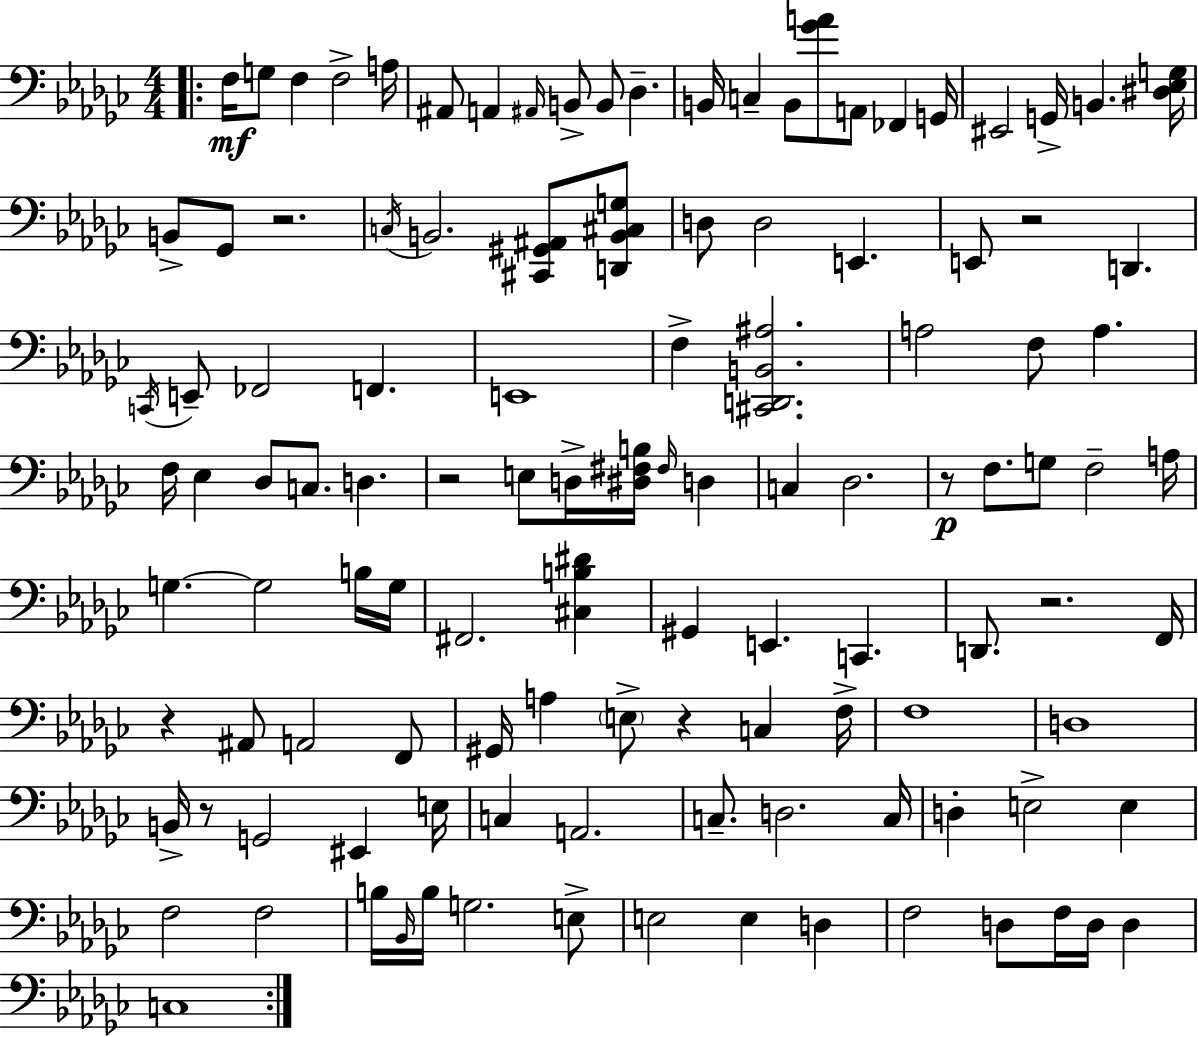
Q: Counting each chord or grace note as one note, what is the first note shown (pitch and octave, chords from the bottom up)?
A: F3